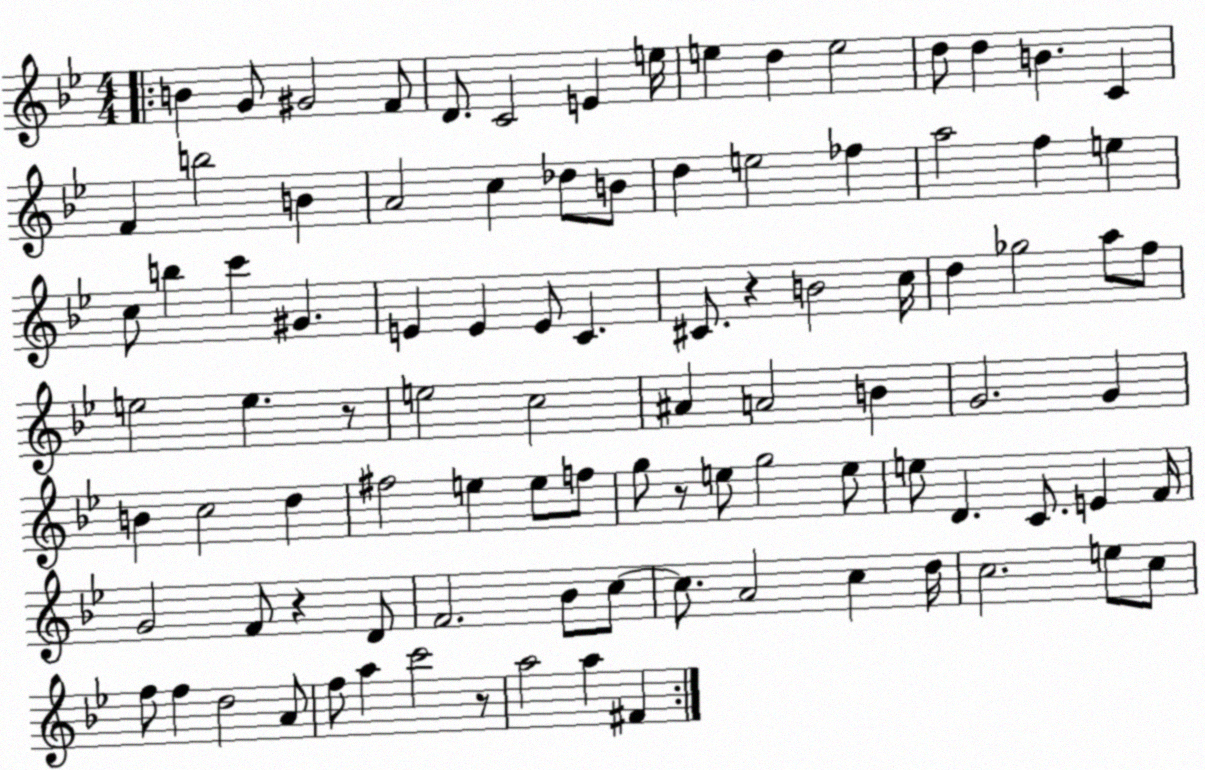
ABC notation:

X:1
T:
M:4/4
L:1/8
K:Bb
|: =B2 G ^G4 F | D3/2 C4 =E2 =e/2 | =e2 d2 =e4 | d d2 =B3 C2 |
F2 =b4 =B2 | A4 c2 _d =B | d2 =e4 _f2 | a4 f2 =e2 |
c =b2 c'2 ^G3 | =E2 =E2 =E C3 | ^C3/2 z2 =B4 =c/2 | d2 _g4 a f |
=e4 =e3 z | =e4 c4 | ^A2 =A4 =B2 | G6 G2 |
=B2 c4 d2 | ^f4 =e2 =e =f | g z =e g4 =e | =e D3 C3/2 =E2 F/2 |
G4 F z2 D | F6 B c- | c3/2 A4 c2 d/2 | c6 =e c |
f f2 d4 A | f a2 c'4 z | a4 a2 ^F2 :|